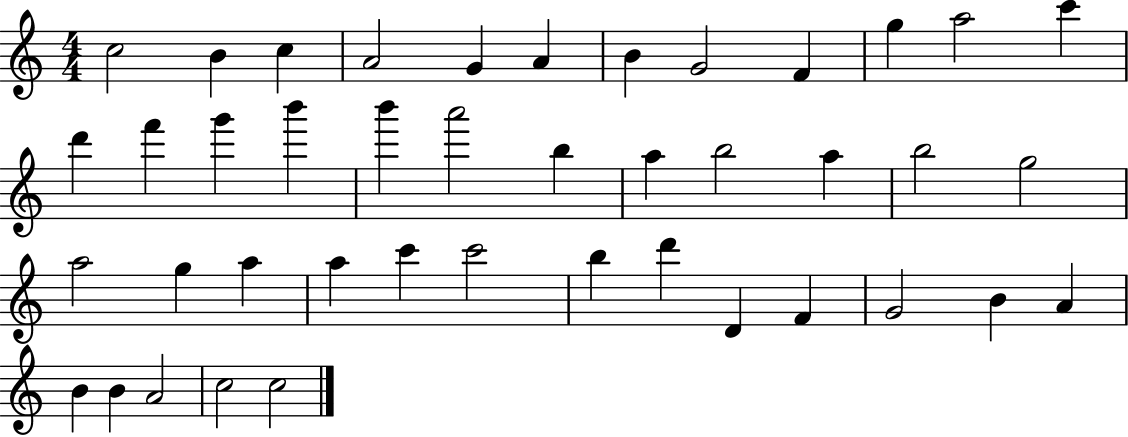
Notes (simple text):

C5/h B4/q C5/q A4/h G4/q A4/q B4/q G4/h F4/q G5/q A5/h C6/q D6/q F6/q G6/q B6/q B6/q A6/h B5/q A5/q B5/h A5/q B5/h G5/h A5/h G5/q A5/q A5/q C6/q C6/h B5/q D6/q D4/q F4/q G4/h B4/q A4/q B4/q B4/q A4/h C5/h C5/h